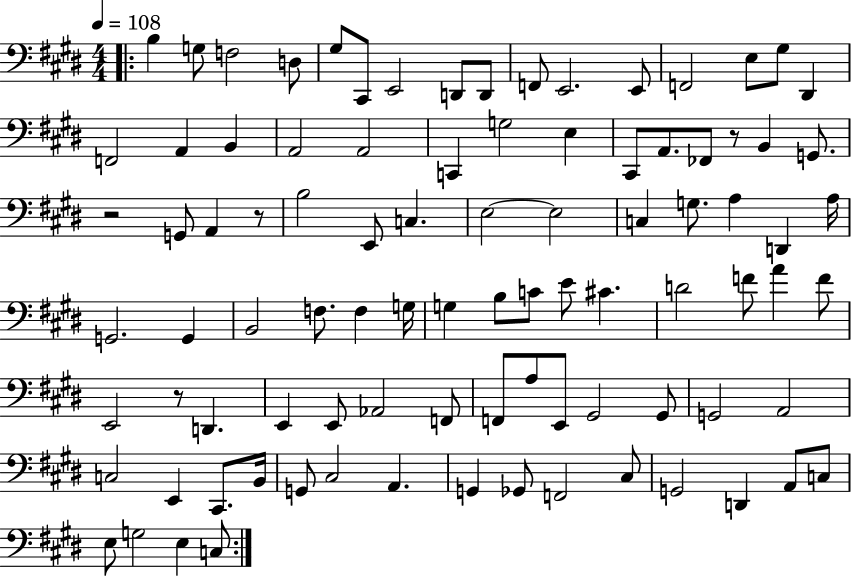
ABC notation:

X:1
T:
M:4/4
L:1/8
Q:1/4=108
K:E clef=bass
|: B,2 =G, =F,4 =D, | G, C,, E,,4 =D,, =D,, | =F,, E,,6 E,, | =F,,4 E, G, D,,2 |
=F,,4 A,,2 B,,2 | A,,4 A,,4 | =C,,2 =G,4 E,2 | C,, A,,3/2 _F,, z B,,2 =G,,3/2 |
z4 =G,, A,,2 z | B,4 E,, =C,3 | E,4- E,4 | =C,2 =G,3/2 A,2 =D,,2 A,/2 |
=G,,6 =G,,2 | B,,4 =F,3/2 =F,2 =G,/2 | =G,2 B, =C E ^C3 | =D4 =F A2 =F |
E,,4 z =D,,3 | E,,2 E,, _A,,4 =F,, | =F,, A, E,, G,,4 G,, | =G,,4 A,,4 |
=C,4 E,,2 ^C,,3/2 B,,/2 | =G,, C,4 A,,3 | =G,,2 _G,, =F,,4 C, | =G,,4 =D,,2 A,, =C, |
E, =G,4 E,2 =C, :|